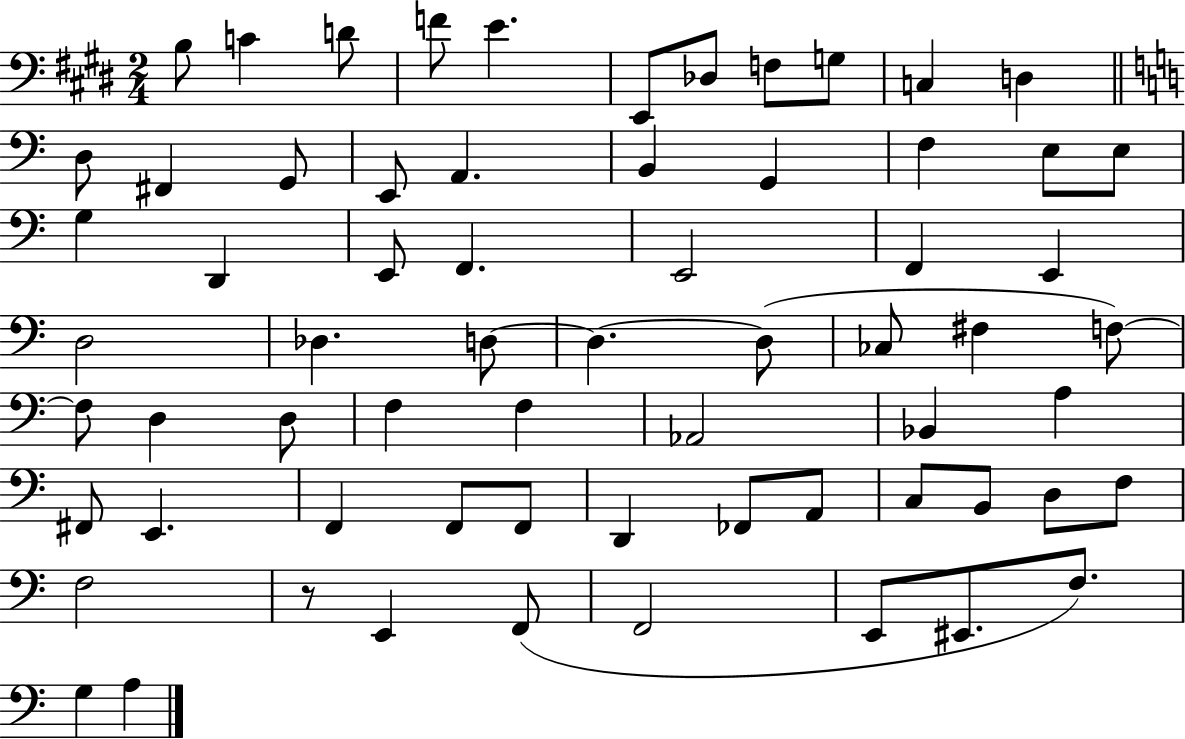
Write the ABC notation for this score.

X:1
T:
M:2/4
L:1/8
K:E clef=bass
B, =C2 =D | =F E3 | E,, _D, =F, =G, | =C,2 =D,2 ||
K:Am clef=bass
D, ^F,,2 G,, | E,, A,,3 | B,,2 G,,2 | F,2 E, E, |
G,2 D,,2 | E,, F,,3 | E,,4 | F,,2 E,,2 |
D,4 | _D,3 =D,- | D,3- (D, | _C, ^F,2 =F,-) |
F, D,2 D, | F,2 F,2 | _A,,4 | _B,,2 A,2 |
^F,, E,,3 | F,,2 F,, F,, | D,,2 _F,, A,, | C, B,, D, F, |
F,4 | z E,,2 (F,, | F,,4 | E,, ^E,,3/2 F,3/2) |
G,2 A,2 |]